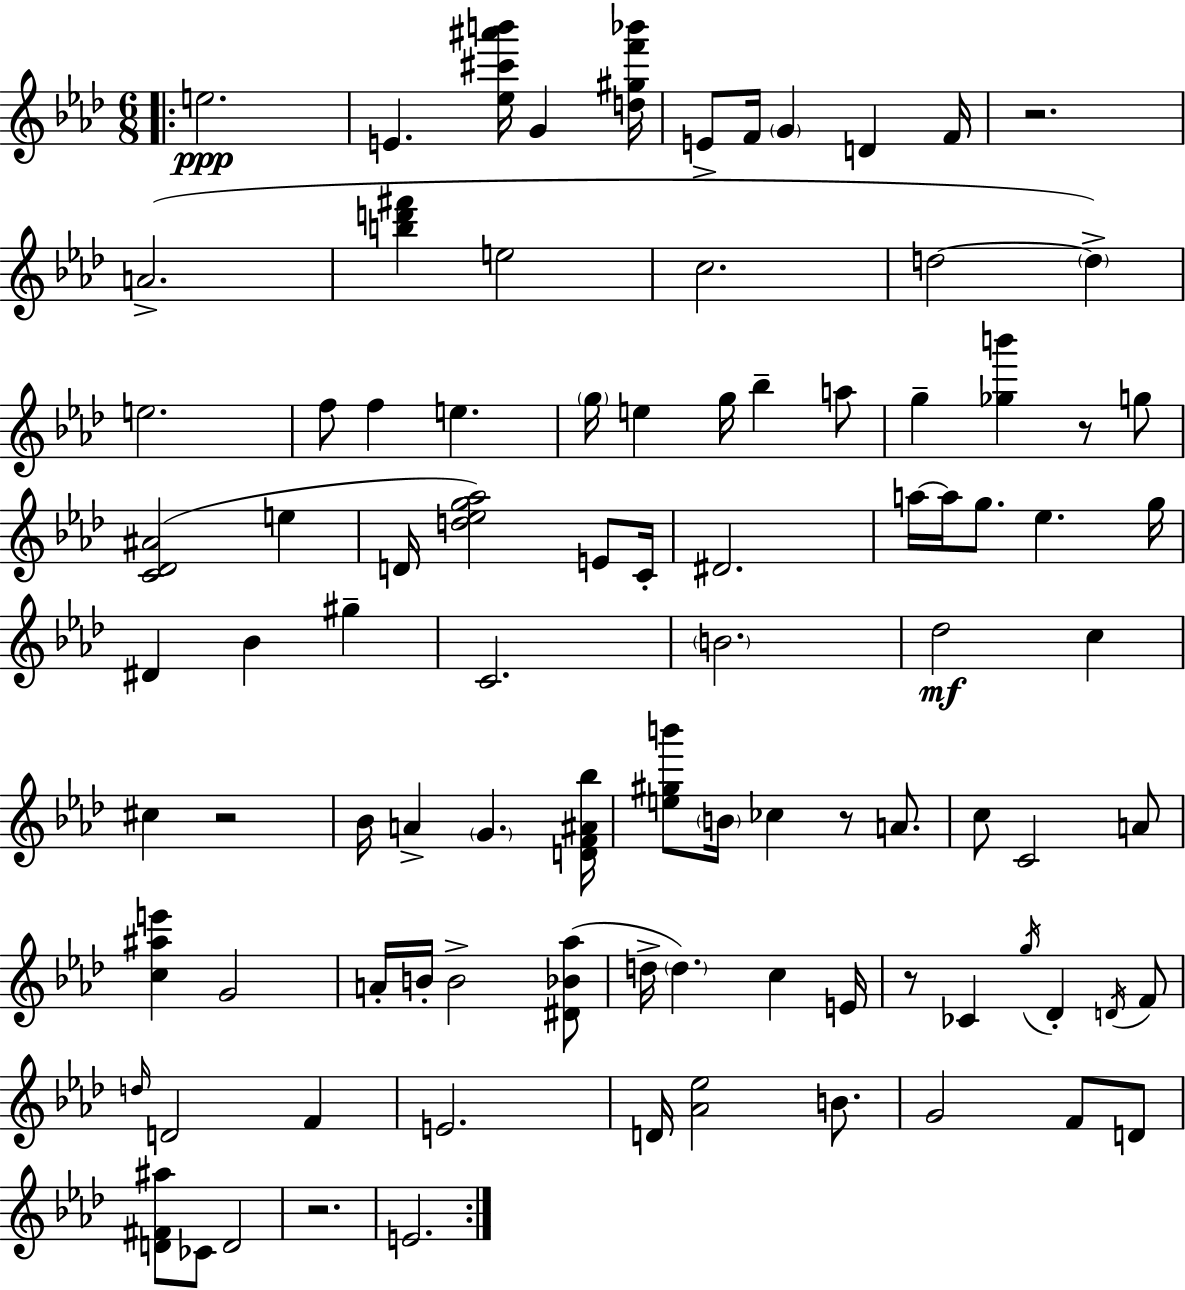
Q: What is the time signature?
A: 6/8